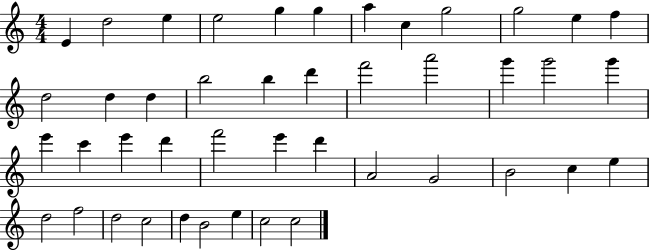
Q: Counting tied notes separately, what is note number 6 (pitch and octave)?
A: G5